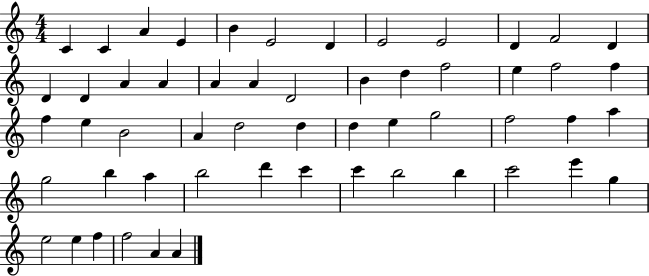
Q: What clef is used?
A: treble